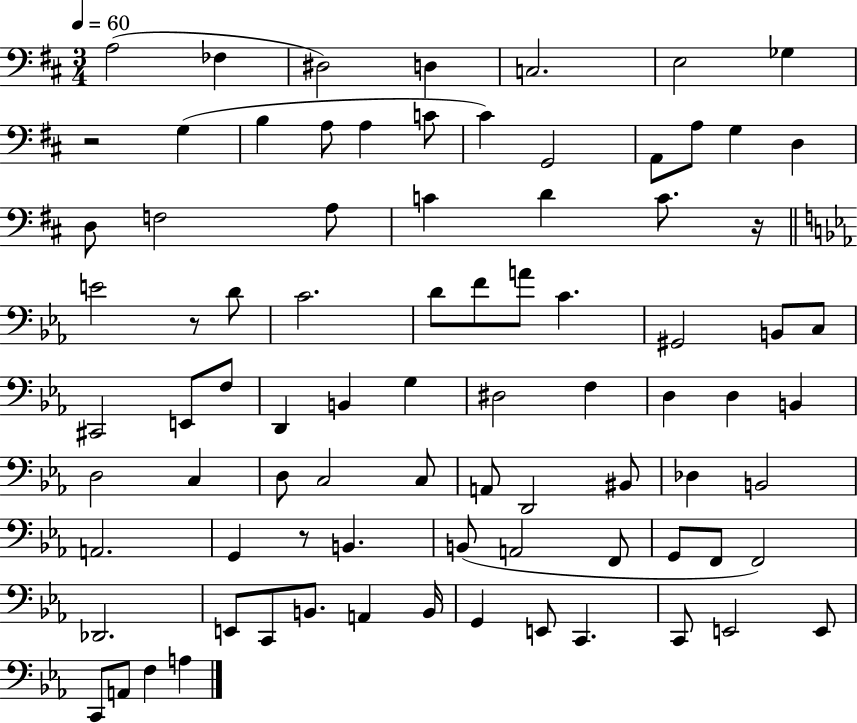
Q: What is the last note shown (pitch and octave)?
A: A3